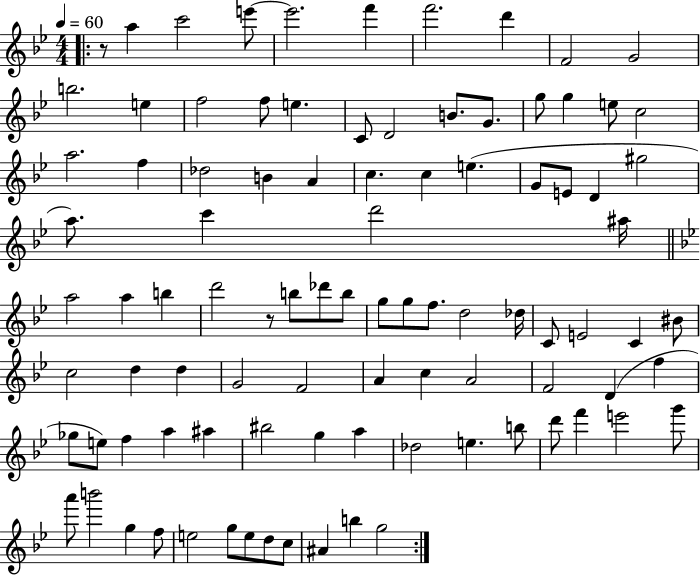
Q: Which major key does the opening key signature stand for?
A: Bb major